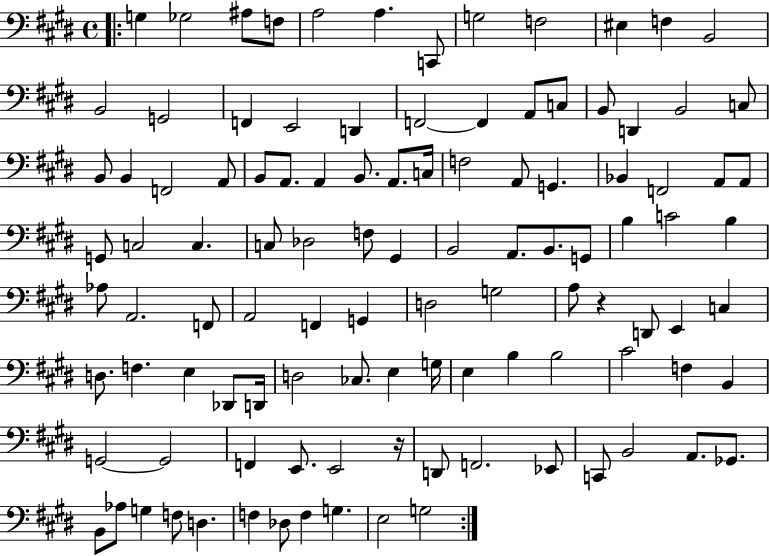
G3/q Gb3/h A#3/e F3/e A3/h A3/q. C2/e G3/h F3/h E#3/q F3/q B2/h B2/h G2/h F2/q E2/h D2/q F2/h F2/q A2/e C3/e B2/e D2/q B2/h C3/e B2/e B2/q F2/h A2/e B2/e A2/e. A2/q B2/e. A2/e. C3/s F3/h A2/e G2/q. Bb2/q F2/h A2/e A2/e G2/e C3/h C3/q. C3/e Db3/h F3/e G#2/q B2/h A2/e. B2/e. G2/e B3/q C4/h B3/q Ab3/e A2/h. F2/e A2/h F2/q G2/q D3/h G3/h A3/e R/q D2/e E2/q C3/q D3/e. F3/q. E3/q Db2/e D2/s D3/h Cb3/e. E3/q G3/s E3/q B3/q B3/h C#4/h F3/q B2/q G2/h G2/h F2/q E2/e. E2/h R/s D2/e F2/h. Eb2/e C2/e B2/h A2/e. Gb2/e. B2/e Ab3/e G3/q F3/e D3/q. F3/q Db3/e F3/q G3/q. E3/h G3/h